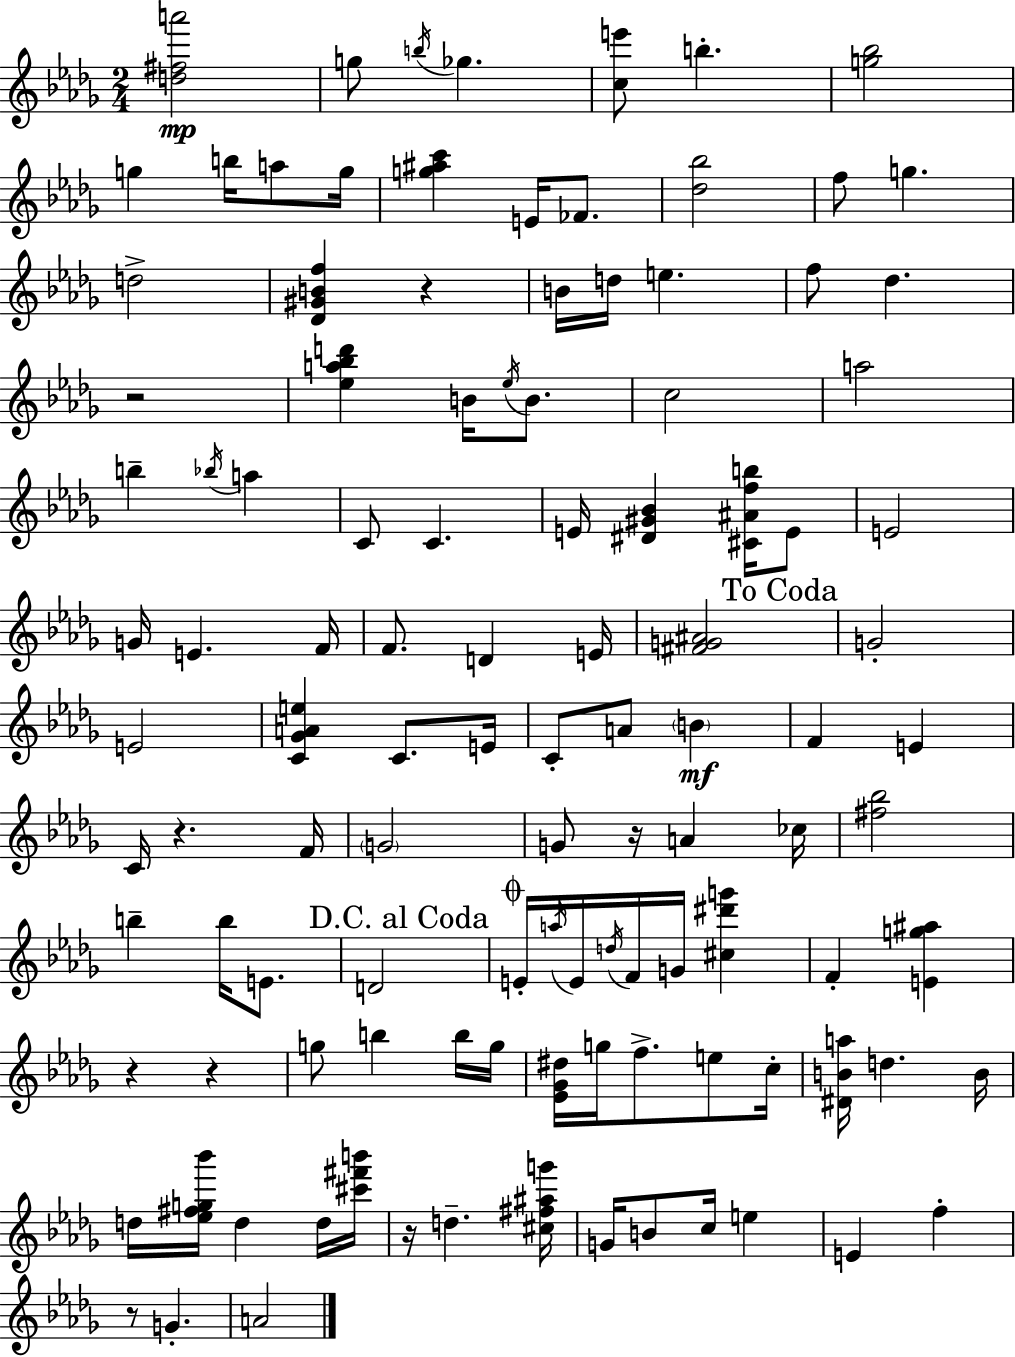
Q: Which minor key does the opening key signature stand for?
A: Bb minor